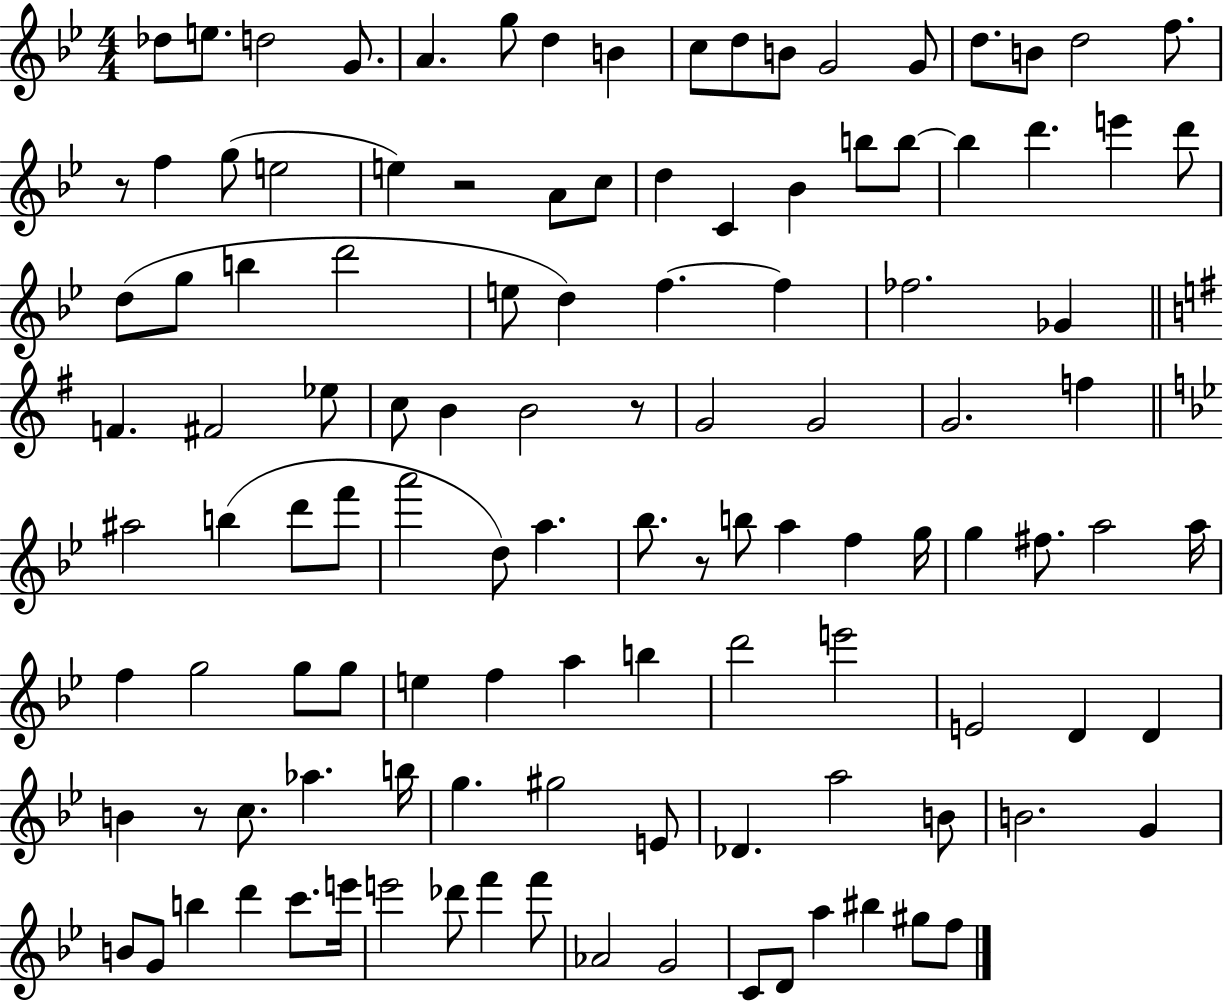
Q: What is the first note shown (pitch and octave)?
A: Db5